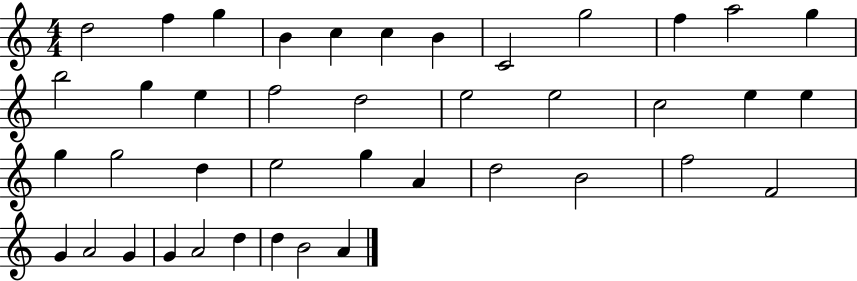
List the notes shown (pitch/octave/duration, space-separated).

D5/h F5/q G5/q B4/q C5/q C5/q B4/q C4/h G5/h F5/q A5/h G5/q B5/h G5/q E5/q F5/h D5/h E5/h E5/h C5/h E5/q E5/q G5/q G5/h D5/q E5/h G5/q A4/q D5/h B4/h F5/h F4/h G4/q A4/h G4/q G4/q A4/h D5/q D5/q B4/h A4/q